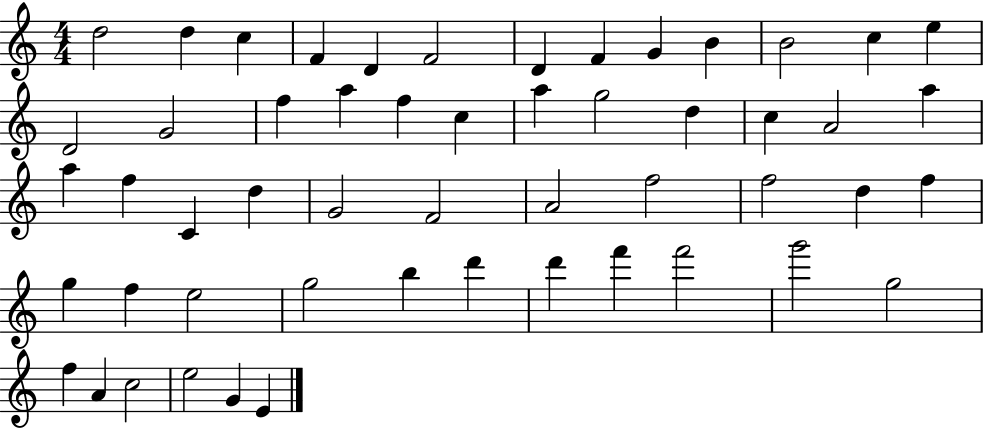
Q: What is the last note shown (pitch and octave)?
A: E4